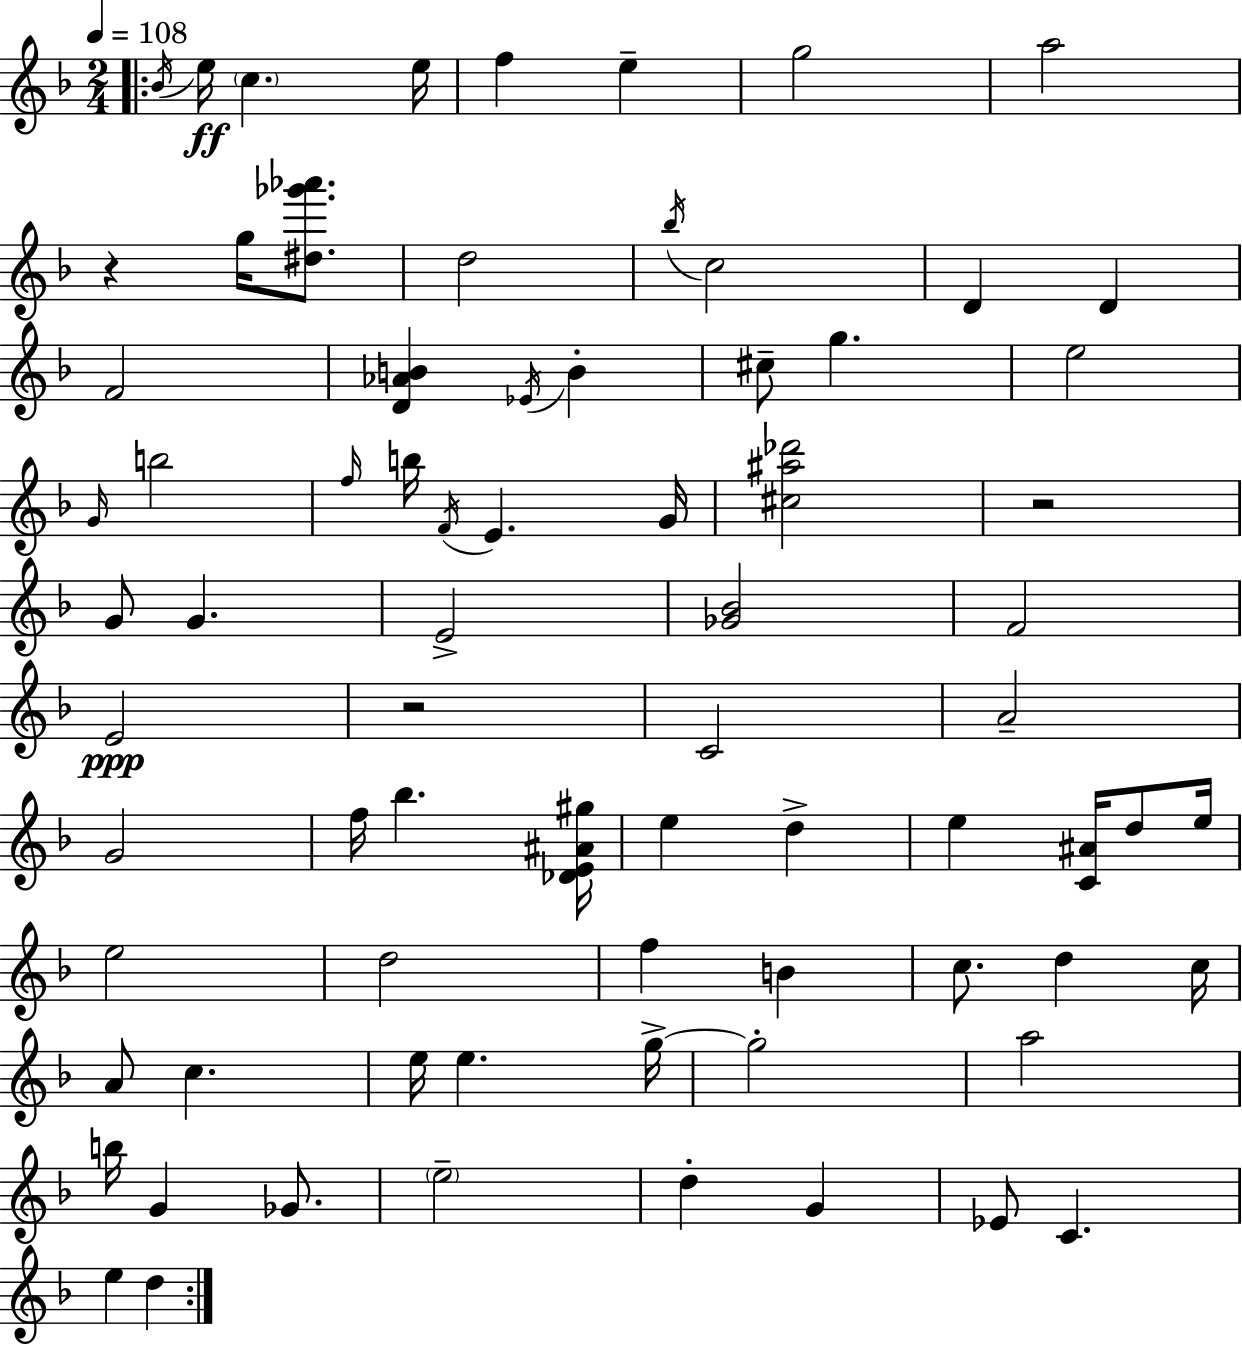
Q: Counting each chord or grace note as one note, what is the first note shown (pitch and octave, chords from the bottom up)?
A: Bb4